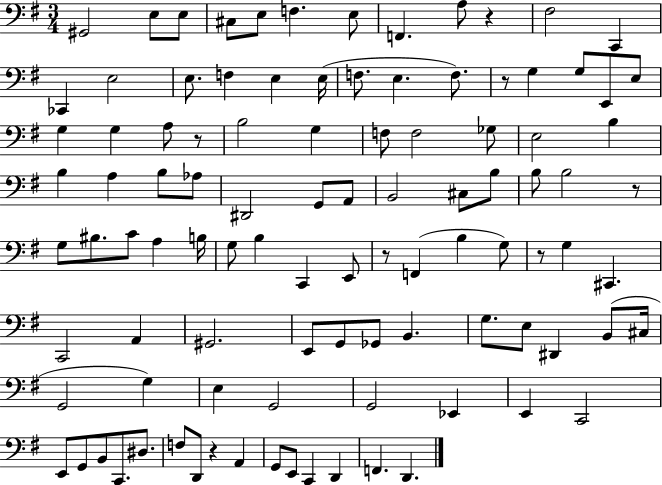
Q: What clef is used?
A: bass